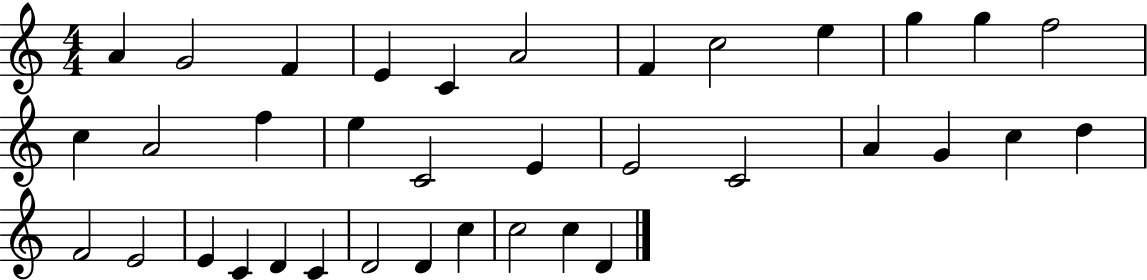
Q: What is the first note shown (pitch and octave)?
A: A4